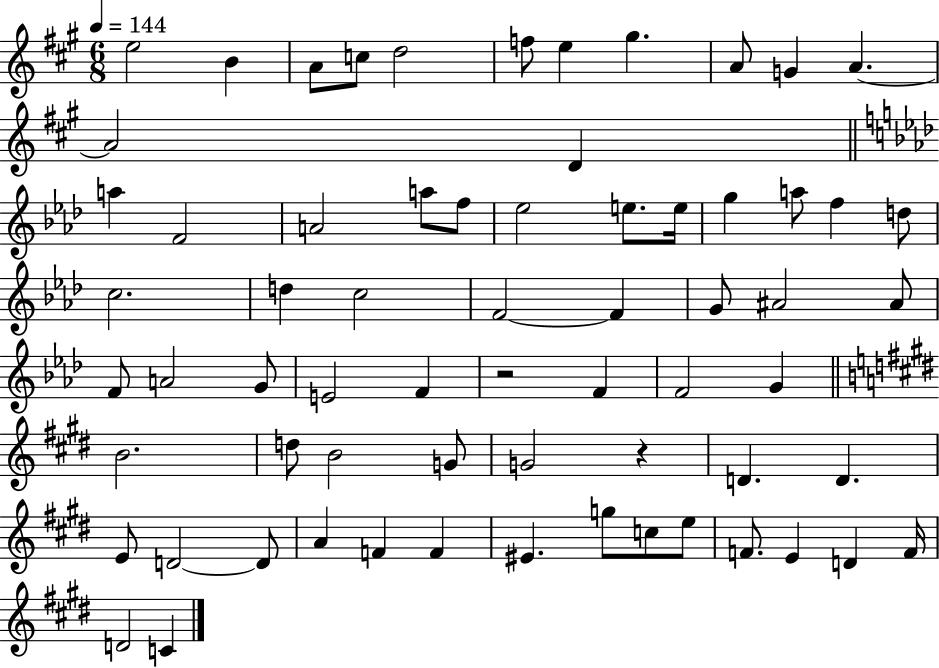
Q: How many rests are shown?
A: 2